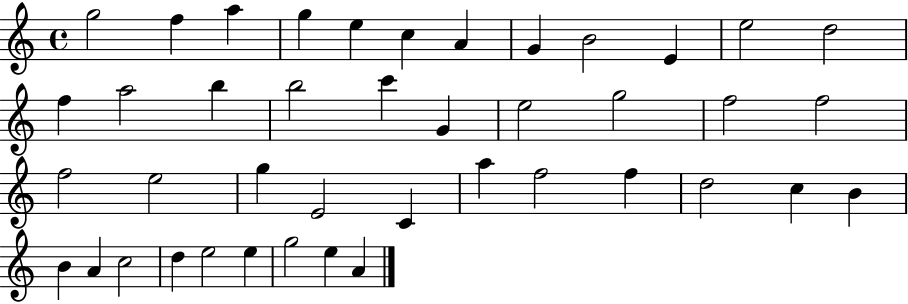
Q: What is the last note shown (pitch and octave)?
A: A4